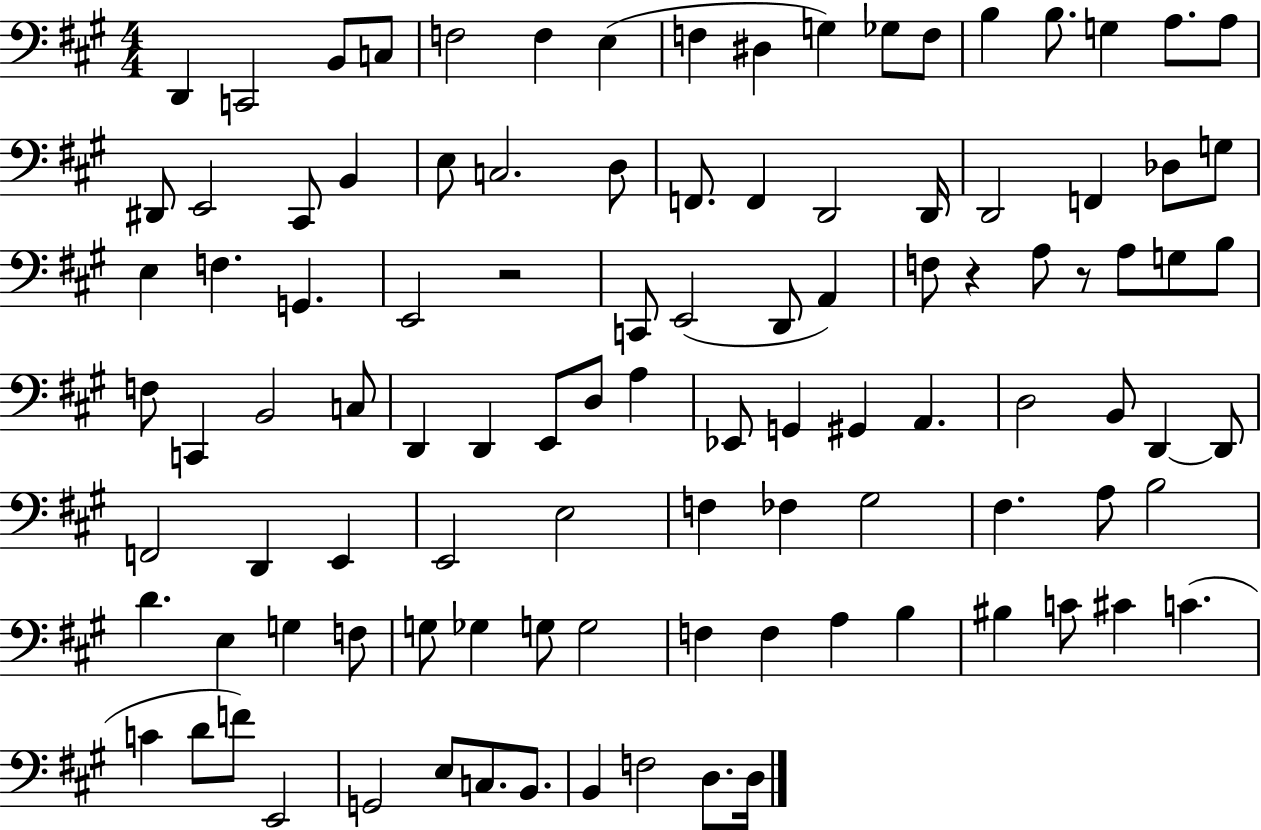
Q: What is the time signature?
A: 4/4